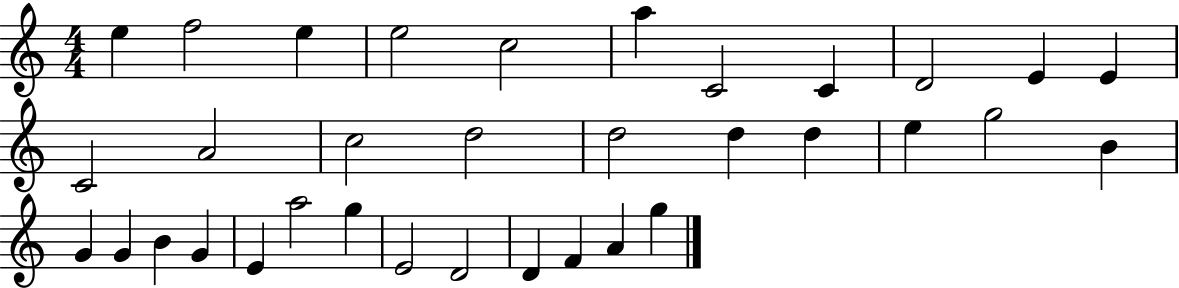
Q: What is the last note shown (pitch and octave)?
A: G5